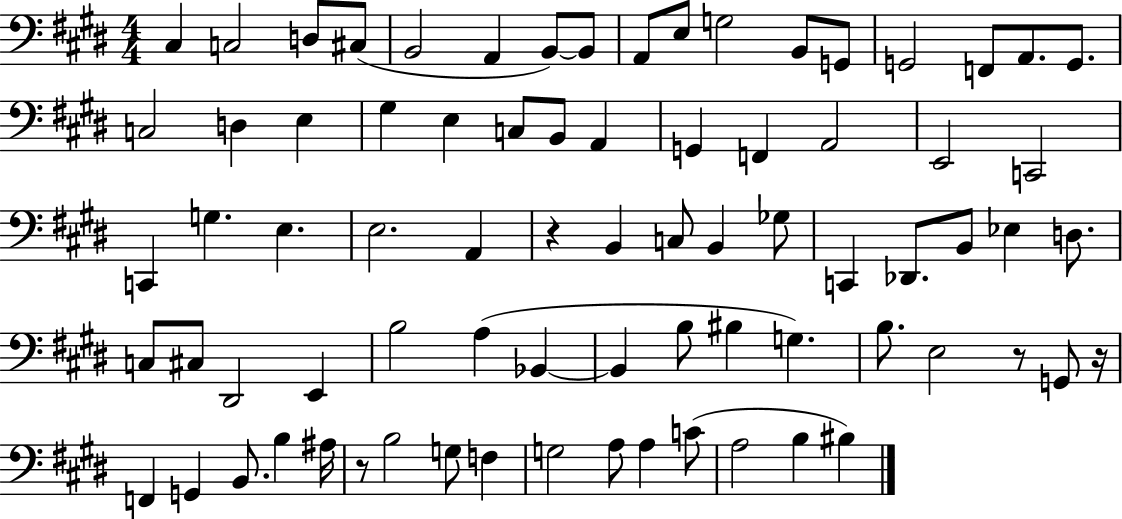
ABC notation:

X:1
T:
M:4/4
L:1/8
K:E clef=bass
C,2 =C,4 =D, (^C, | B,,4 A,,2 B,,-) B,, | A,, E, =G,4 B,, =G,, | =G,,4 =F,, A,,3/2 =G,,3/2 |
=C,4 =D,2 E,2 | G,2 E,2 =C, B,, A,,2 | =G,,2 =F,,2 A,,4 | E,,4 =C,,4 |
=C,,2 =G,3 E,3 | E,6 A,,2 | z2 B,,2 =C, B,,2 _G, | =C,,2 _D,,3/2 B,, _E,2 =D,3/2 |
=C, ^C, D,,4 E,,2 | B,4 (A,2 _B,,2- | _B,,2 =B, ^B,2 =G,3) | B,3/2 E,4 z =G,, z/2 |
=F,,2 =G,,2 B,,3/2 B,2 ^A,/2 | z B,4 =G, =F,2 | =G,4 A, A,2 (=C | A,4 B,2 ^B,2) |]